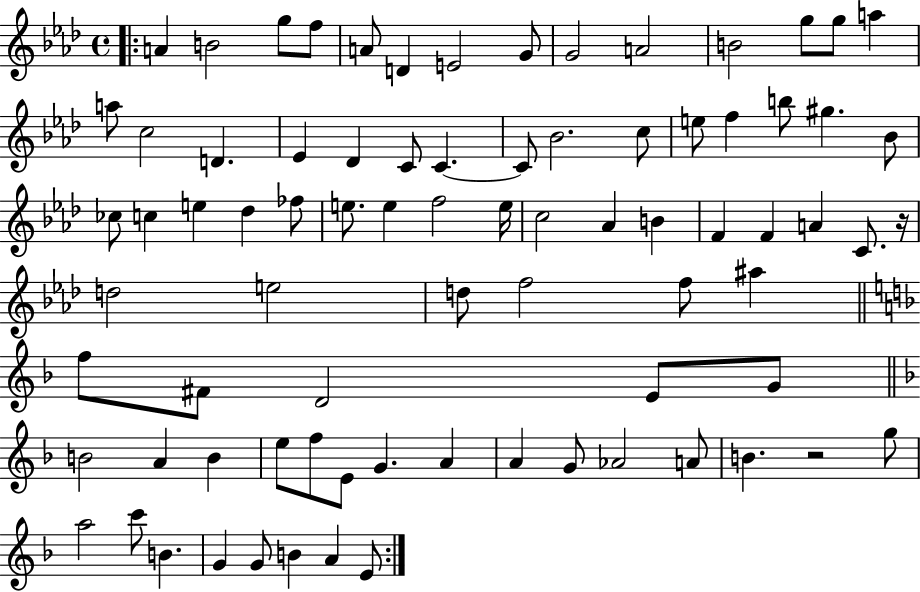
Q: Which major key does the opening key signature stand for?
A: Ab major